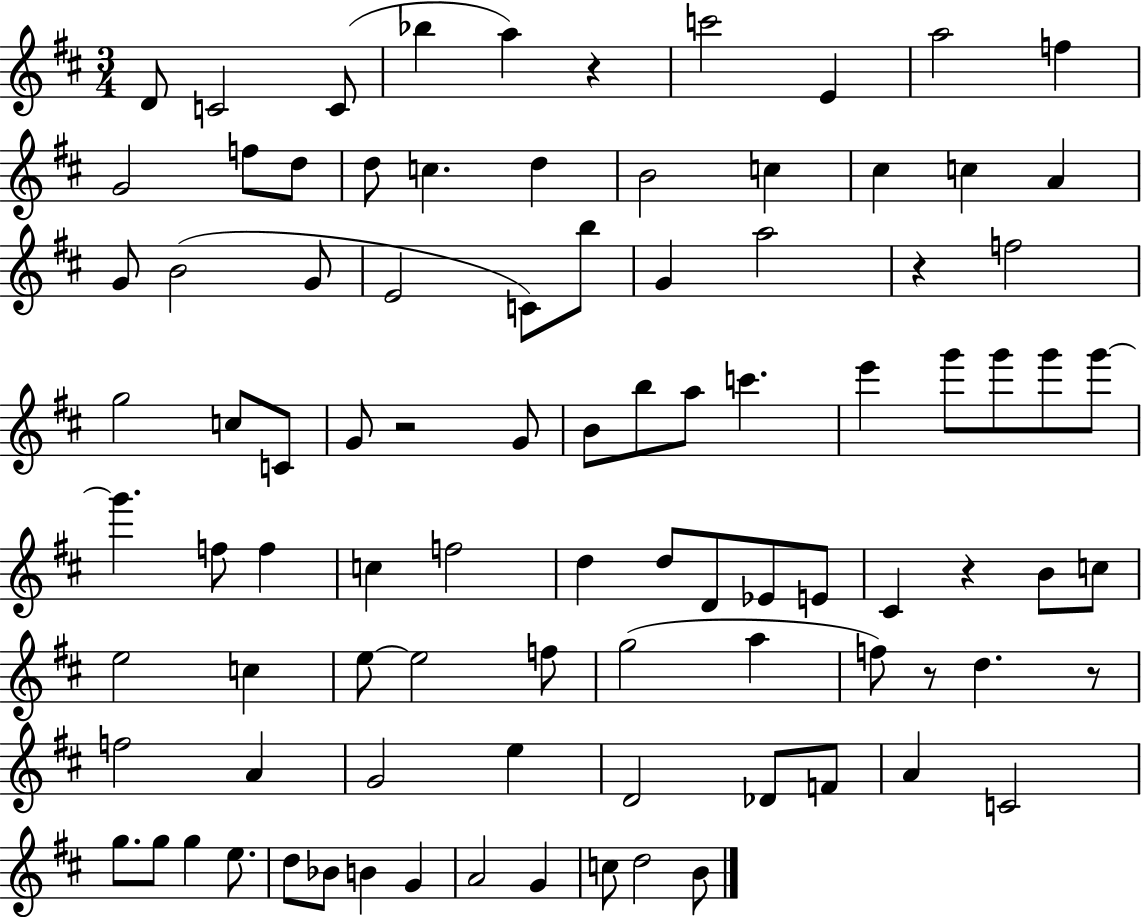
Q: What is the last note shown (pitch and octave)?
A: B4